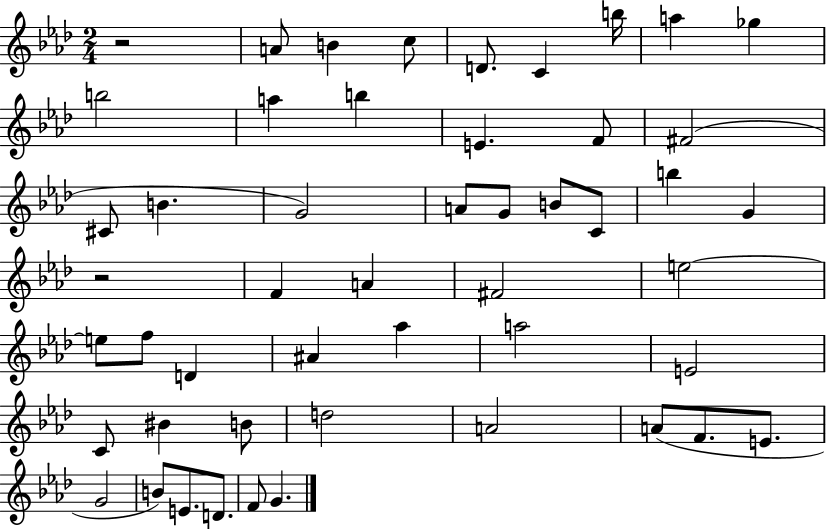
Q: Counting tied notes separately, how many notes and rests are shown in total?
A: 50